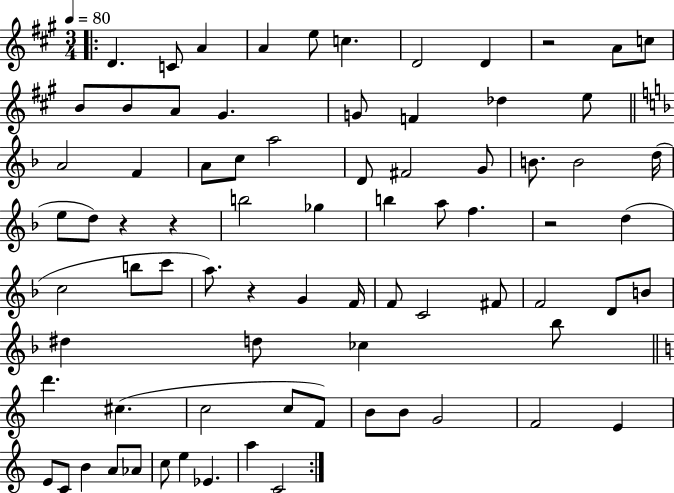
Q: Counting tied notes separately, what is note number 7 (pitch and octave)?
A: D4